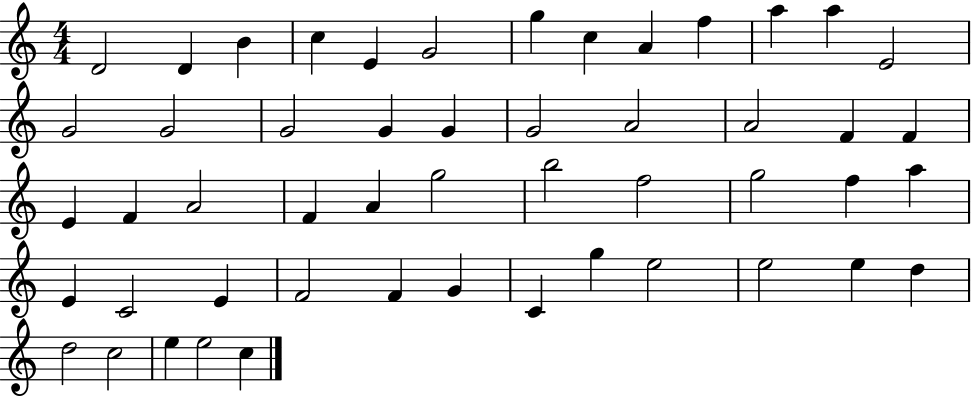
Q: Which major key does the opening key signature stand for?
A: C major